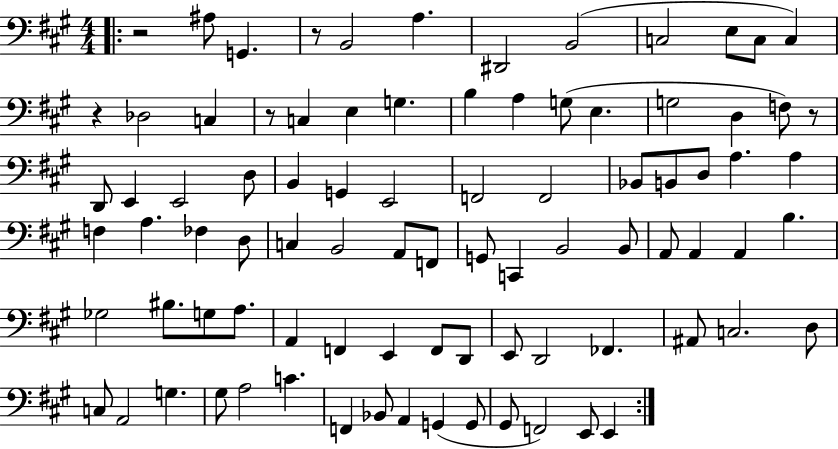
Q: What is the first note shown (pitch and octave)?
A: A#3